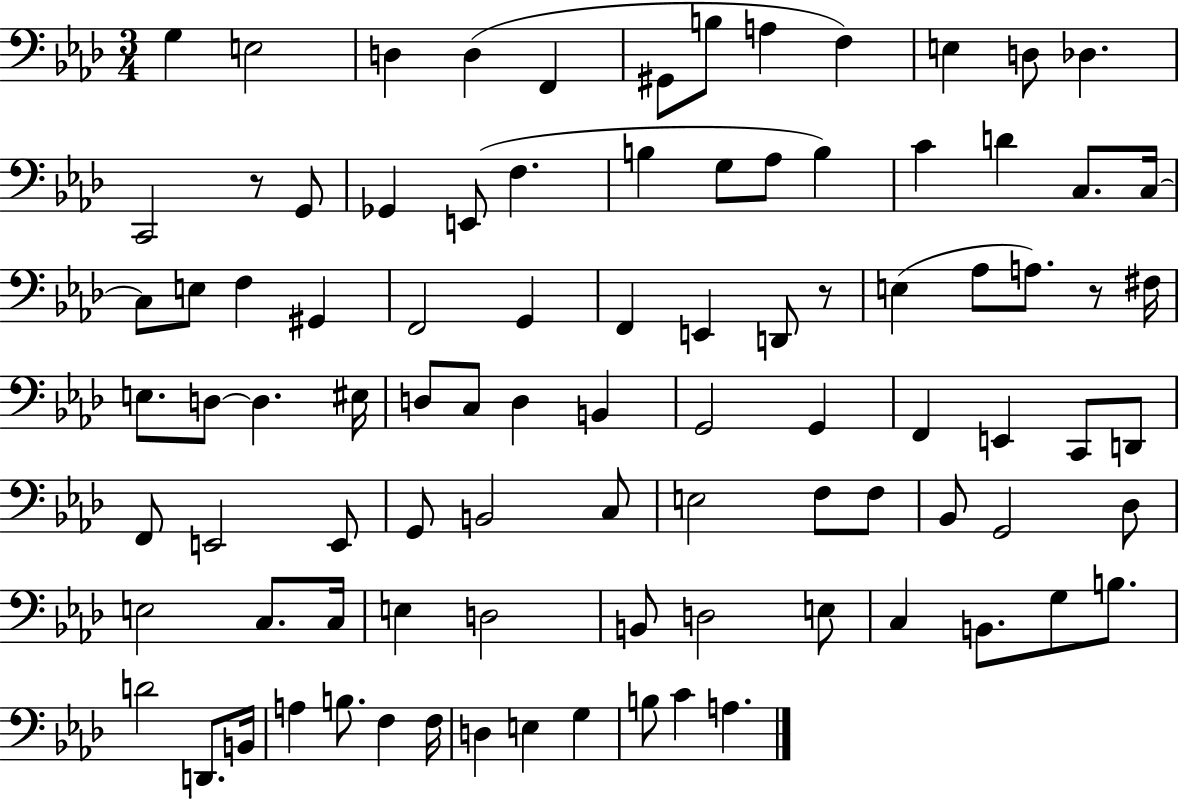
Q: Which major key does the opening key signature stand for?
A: Ab major